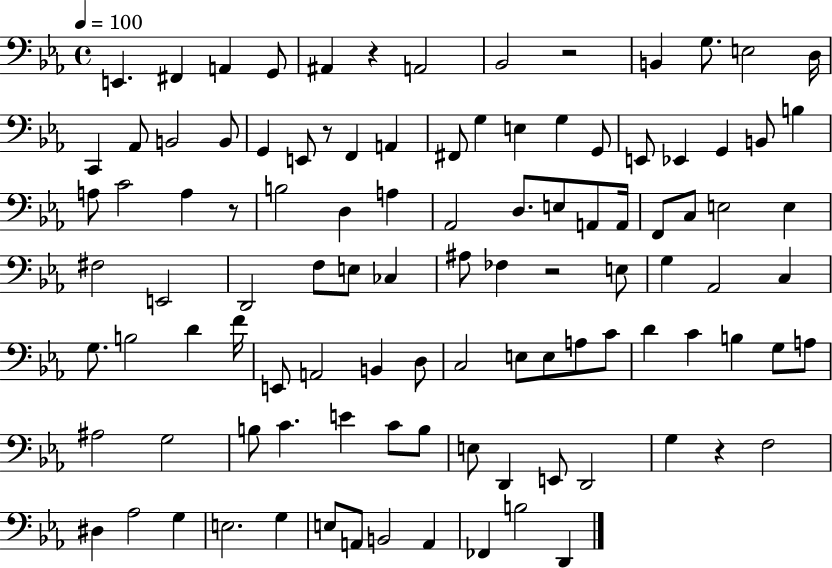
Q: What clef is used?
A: bass